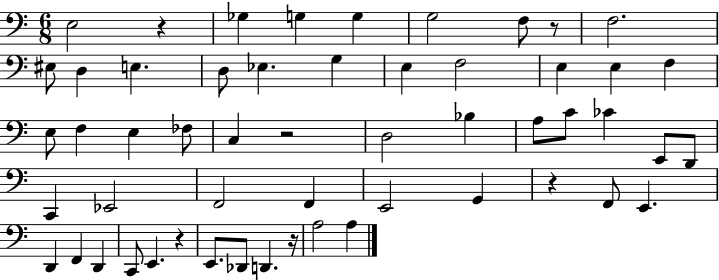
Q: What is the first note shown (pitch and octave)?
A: E3